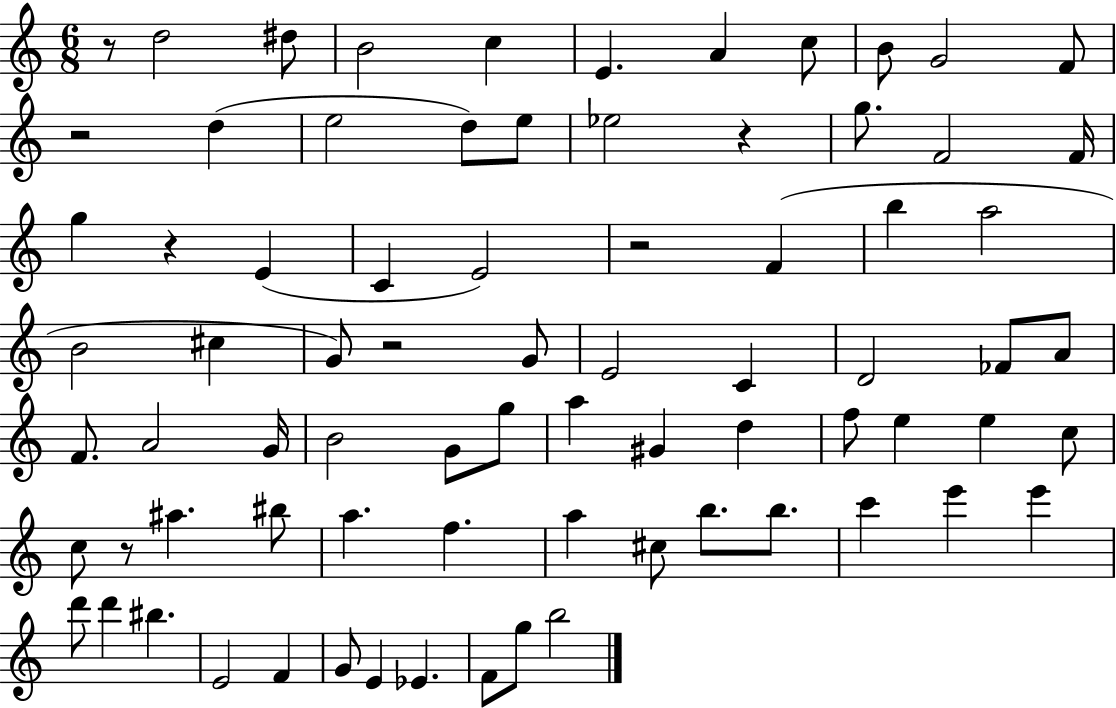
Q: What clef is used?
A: treble